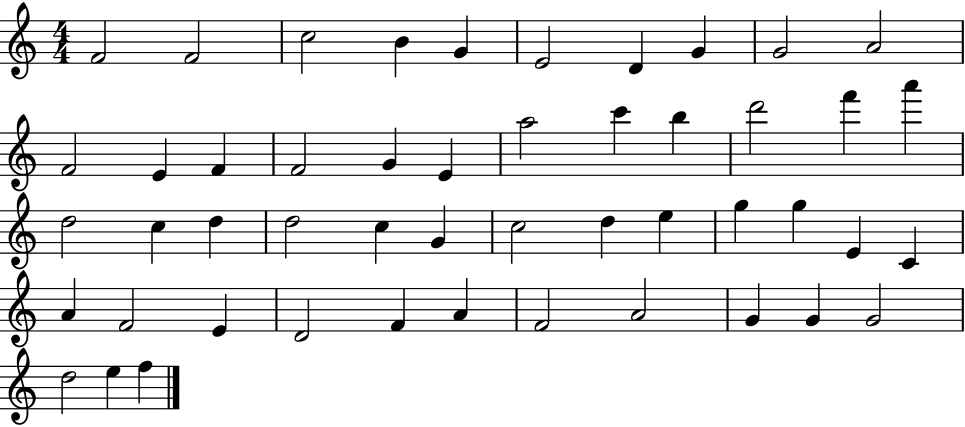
{
  \clef treble
  \numericTimeSignature
  \time 4/4
  \key c \major
  f'2 f'2 | c''2 b'4 g'4 | e'2 d'4 g'4 | g'2 a'2 | \break f'2 e'4 f'4 | f'2 g'4 e'4 | a''2 c'''4 b''4 | d'''2 f'''4 a'''4 | \break d''2 c''4 d''4 | d''2 c''4 g'4 | c''2 d''4 e''4 | g''4 g''4 e'4 c'4 | \break a'4 f'2 e'4 | d'2 f'4 a'4 | f'2 a'2 | g'4 g'4 g'2 | \break d''2 e''4 f''4 | \bar "|."
}